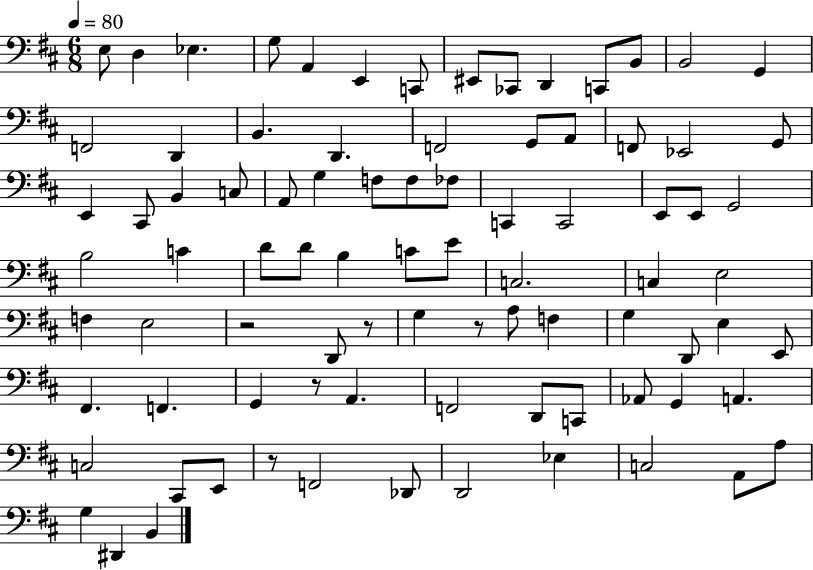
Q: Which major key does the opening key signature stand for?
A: D major